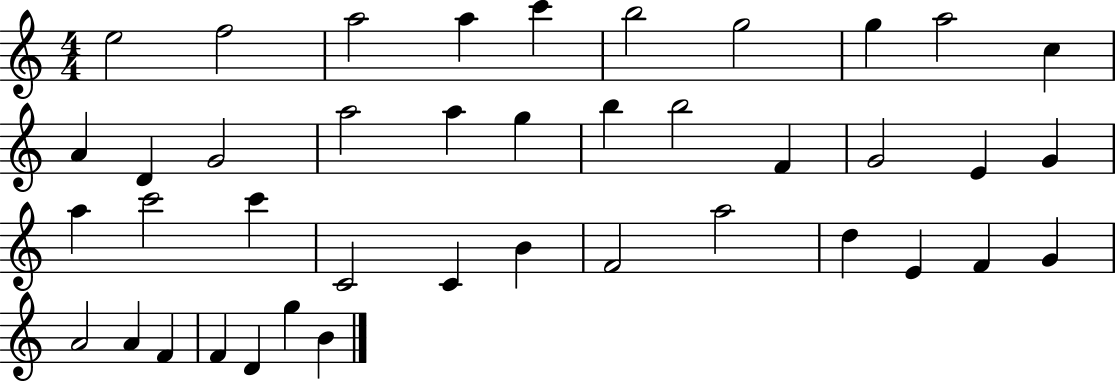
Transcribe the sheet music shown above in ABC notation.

X:1
T:
M:4/4
L:1/8
K:C
e4 f4 | a4 a2 c'2 | b4 g4 | g2 a4 c2 |
A2 D2 G4 | a4 a2 g2 | b2 b4 F2 | G4 E2 G2 |
a2 c'4 c'2 | C4 C2 B2 | F4 a4 | d2 E2 F2 G2 |
A4 A2 F2 | F2 D2 g2 B2 |]